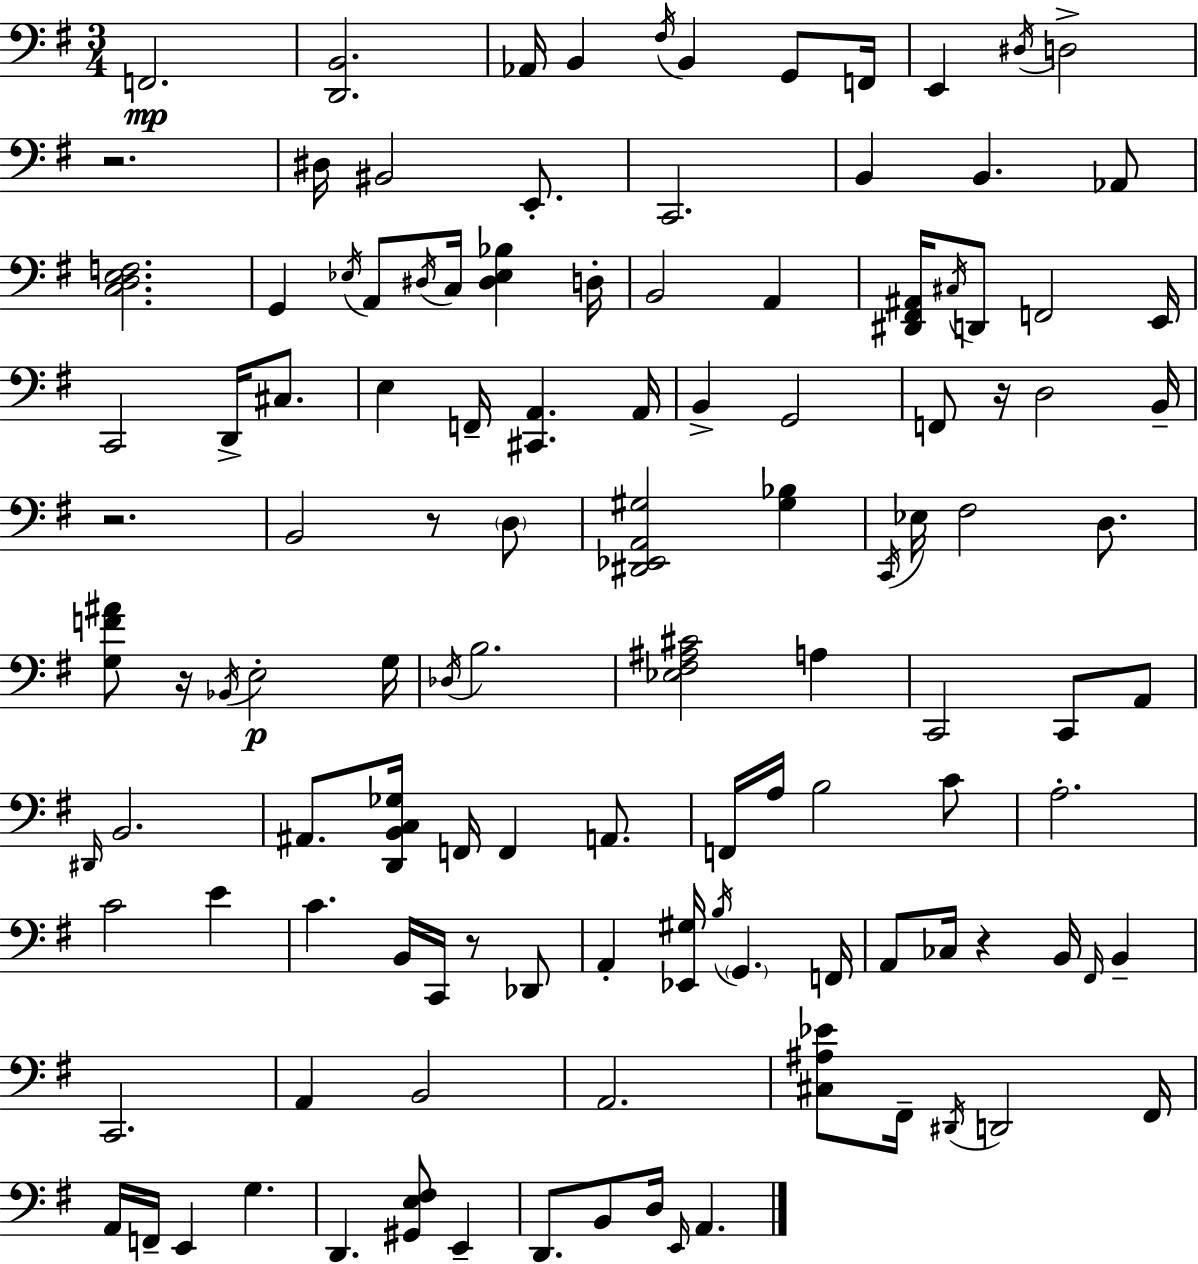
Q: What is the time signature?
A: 3/4